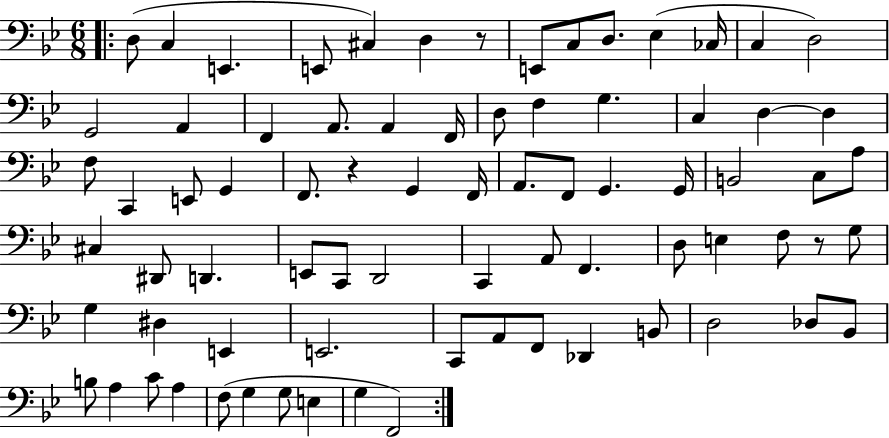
X:1
T:
M:6/8
L:1/8
K:Bb clef=bass
|: (D, C,2 =E,,3 | =E,, ^C,2) D,2 z | =E,, C, D,3/2 (_E,2 _C,/2 | C,2 D,4) |
G,,4 A,,2 | F,,2 A,,3/2 A,,2 F,,/2 | D, F,2 G,3 | C,2 D,2- D,2 |
F, C,,2 =E,, G,,2 | F,,3/2 z2 G,,2 F,,/2 | A,,3/2 F,, G,,3 G,,/2 | =B,,4 C, A, |
^C,2 ^D,, =D,,3 | =E,, C,, D,,4 | C,,2 A,, F,,3 | D, =E,2 F, z G, |
G,2 ^D,2 =E,,2 | =E,,6 | C,, A,, F,, _D,,2 =B,, | D,4 _D, B,, |
=B, A,2 C A,2 | (F, G,2 G, =E,2 | G,2 F,,4) :|